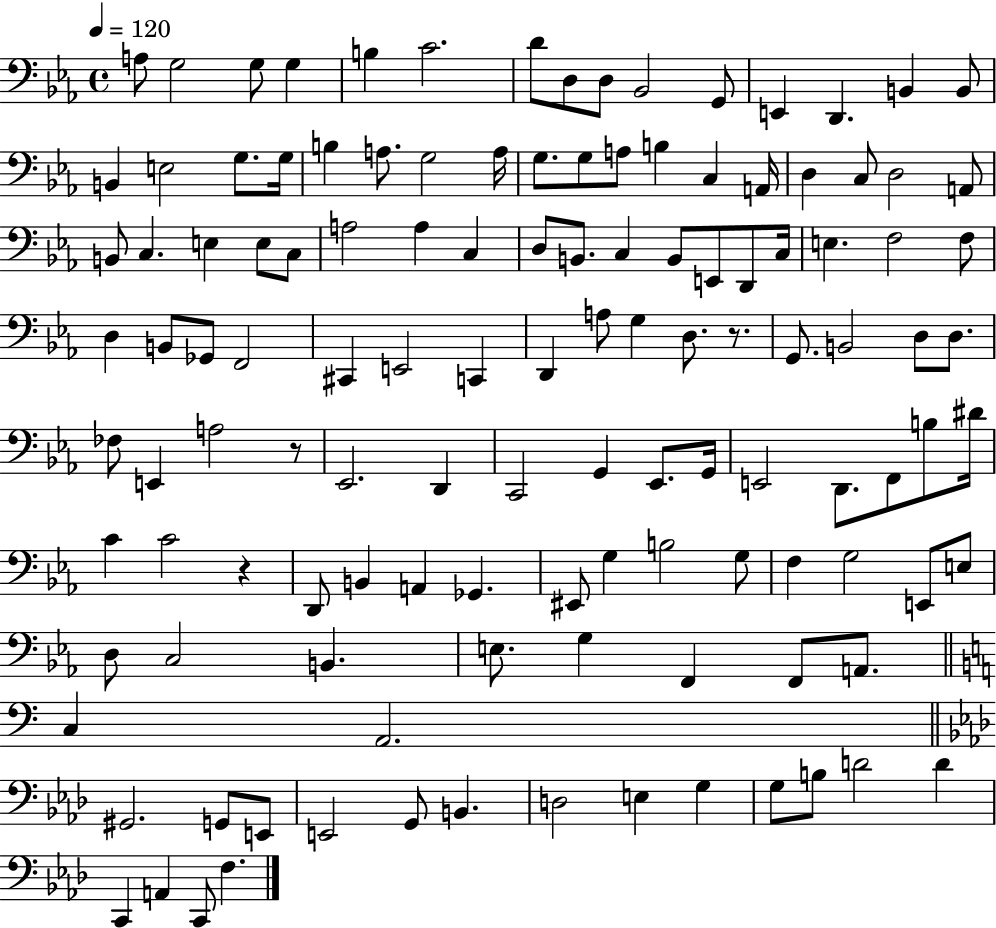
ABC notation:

X:1
T:
M:C
L:1/8
Q:1/4=120
K:Eb clef=bass
=A, G,4 G, G,2 | =B,2 C6 | D D, D, B,,4 G,, | =E,,2 D,,3 =B,,2 =B,, |
=B,,2 =E,4 G,3/2 G,/2 | =B,2 =A,3/2 G,4 =A,/2 | G,3/2 G, =A, =B,2 C,2 =A,,/2 | D,2 C, D,4 =A,, |
=B,, C,3 =E,2 =E, C, | =A,4 =A,2 C,2 | D, =B,,3/2 C,2 =B,, =E,, D,, C,/2 | =E,3 F,4 F, |
D,2 =B,, _G,, F,,4 | ^C,,2 =E,,4 =C,,2 | D,,2 =A, G,2 D,3/2 z3/2 | G,,3/2 =B,,4 D, D,3/2 |
_F, =E,,2 =A,4 z | E,,6 D,,2 | C,,4 G,,2 E,,3/2 G,,/2 | =E,,4 D,,3/2 F,, =B, ^D/2 |
C2 C4 z2 | D,, =B,,2 =A,,2 _G,,3 | ^E,, G,2 =B,4 G, | F,2 G,4 =E,, =E, |
D, C,4 =B,,3 | =E,3/2 G,2 F,,2 F,, =A,,3/2 ||
K:C clef=bass
C,2 A,,6 ||
K:Ab clef=bass
^G,,6 =G,, =E,, | =E,,4 G,, =B,,3 | =D,4 =E,2 G,2 | G, =B, =D4 =D2 |
C,,2 =A,,2 C,, F,3 |]